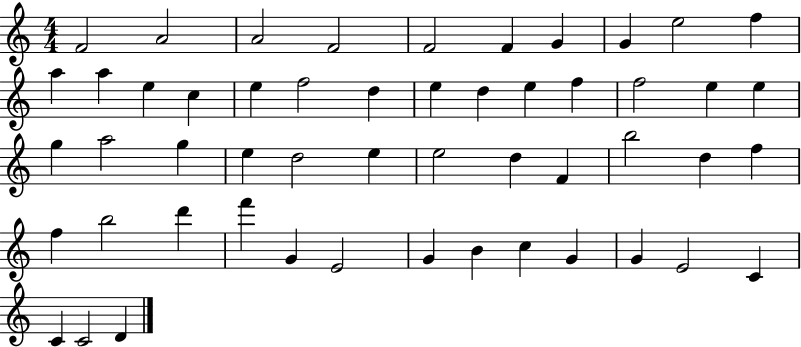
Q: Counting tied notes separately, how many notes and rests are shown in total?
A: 52